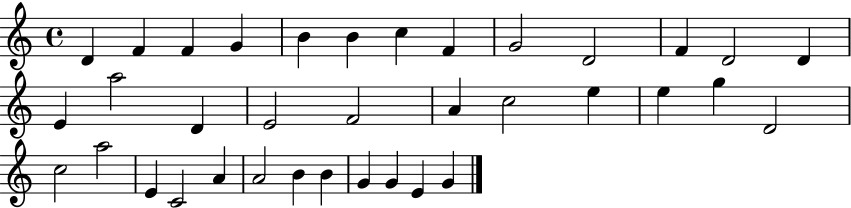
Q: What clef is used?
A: treble